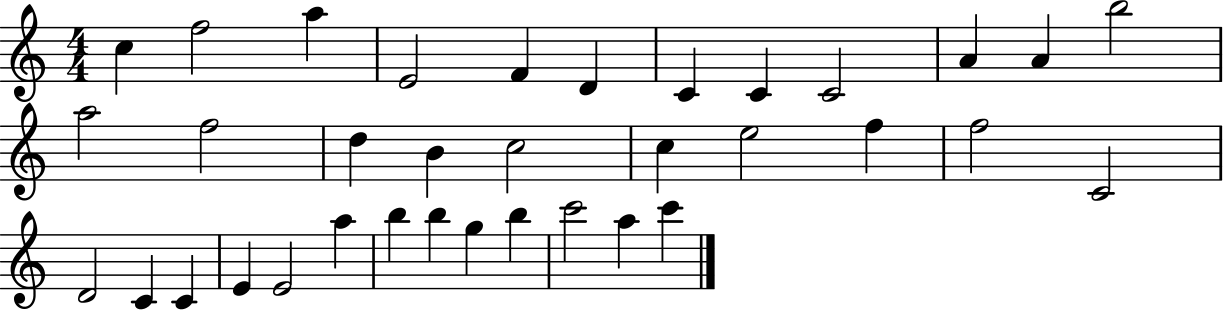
X:1
T:
M:4/4
L:1/8
K:C
c2 f4 a2 | E4 F2 D2 | C2 C2 C4 | A2 A2 b4 |
a4 f4 | d2 B2 c4 | c2 e4 f2 | f4 C4 |
D4 C2 C2 | E2 E4 a2 | b2 b2 g2 b2 | c'4 a2 c'2 |]